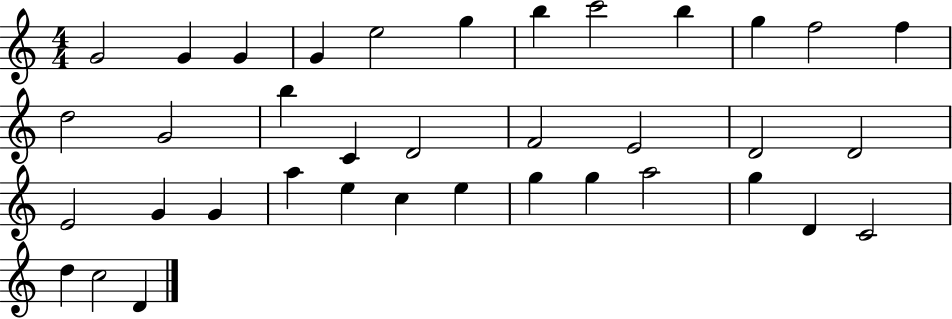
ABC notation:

X:1
T:
M:4/4
L:1/8
K:C
G4 G2 G2 | G2 e4 g2 | b2 c'4 b2 | g2 f4 f2 |
d4 G4 | b2 C2 D4 | F4 E4 | D4 D4 |
E4 G2 G2 | a2 e2 c2 e2 | g2 g2 a4 | g2 D2 C4 |
d2 c4 D2 |]